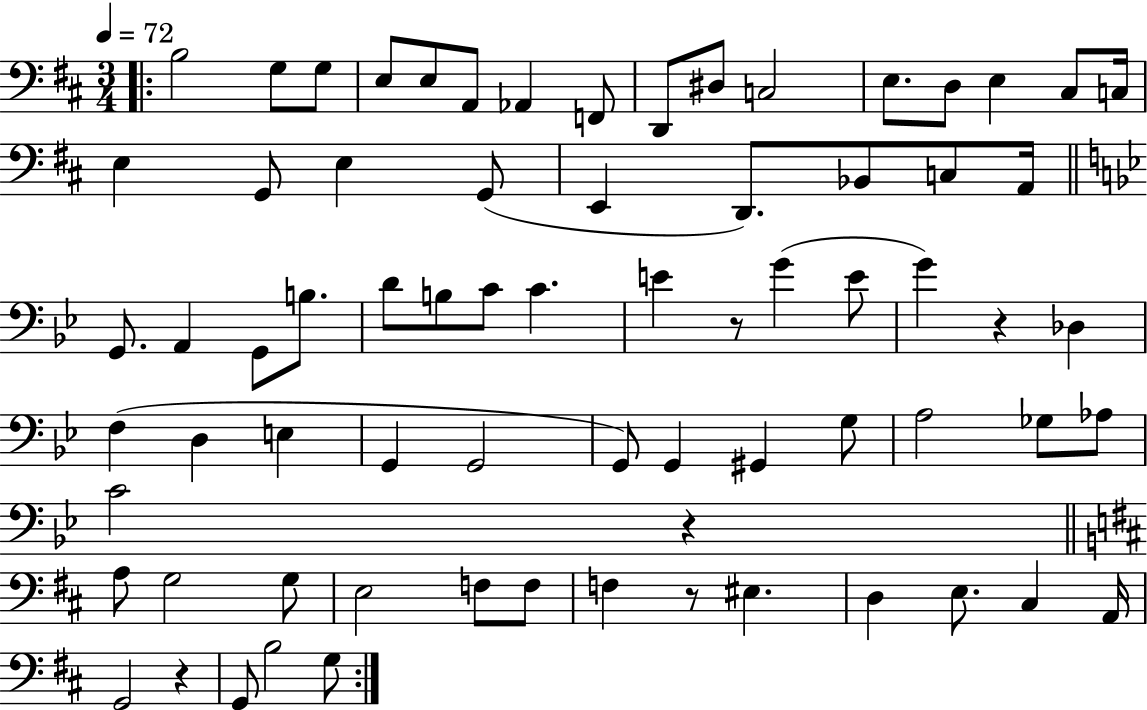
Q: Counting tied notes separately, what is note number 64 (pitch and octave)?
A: G2